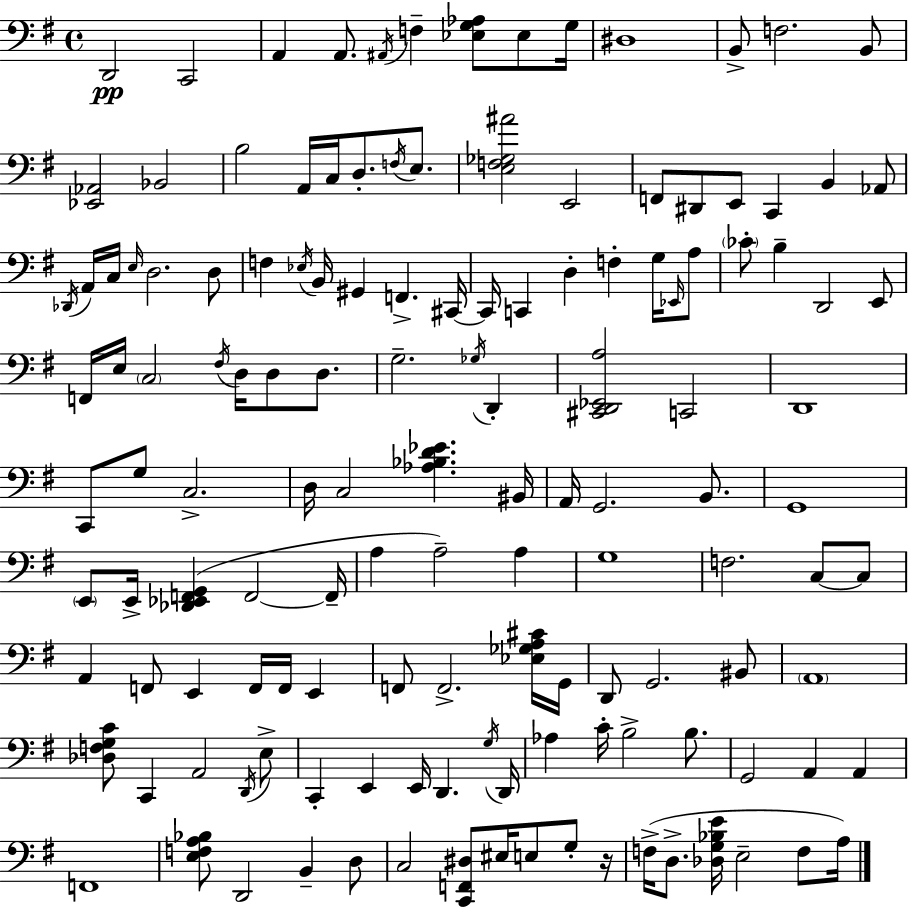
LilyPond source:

{
  \clef bass
  \time 4/4
  \defaultTimeSignature
  \key e \minor
  d,2\pp c,2 | a,4 a,8. \acciaccatura { ais,16 } f4-- <ees g aes>8 ees8 g16 | dis1 | b,8-> f2. b,8 | \break <ees, aes,>2 bes,2 | b2 a,16 c16 d8.-. \acciaccatura { f16 } e8. | <e f ges ais'>2 e,2 | f,8 dis,8 e,8 c,4 b,4 aes,8 | \break \acciaccatura { des,16 } a,16 c16 \grace { e16 } d2. d8 | f4 \acciaccatura { ees16 } b,16 gis,4 f,4.-> cis,16~ | cis,16 c,4 d4-. f4-. g16 \grace { ees,16 } a8 | \parenthesize ces'8-. b4-- d,2 e,8 | \break f,16 e16 \parenthesize c2 \acciaccatura { fis16 } d16 d8 d8. | g2.-- \acciaccatura { ges16 } d,4-. | <cis, d, ees, a>2 c,2 | d,1 | \break c,8 g8 c2.-> | d16 c2 <aes bes d' ees'>4. bis,16 | a,16 g,2. b,8. | g,1 | \break \parenthesize e,8 e,16-> <des, ees, f, g,>4( f,2~ f,16-- | a4 a2--) a4 | g1 | f2. c8~ c8 | \break a,4 f,8 e,4 f,16 f,16 e,4 | f,8 f,2.-> <ees ges a cis'>16 g,16 | d,8 g,2. bis,8 | \parenthesize a,1 | \break <des f g c'>8 c,4 a,2 \acciaccatura { d,16 } e8-> | c,4-. e,4 e,16 d,4. \acciaccatura { g16 } d,16 | aes4 c'16-. b2-> b8. | g,2 a,4 a,4 | \break f,1 | <e f a bes>8 d,2 b,4-- d8 | c2 <c, f, dis>8 eis16 e8 g8-. r16 | f16->( d8.-> <des g bes e'>16 e2-- f8 a16) | \break \bar "|."
}